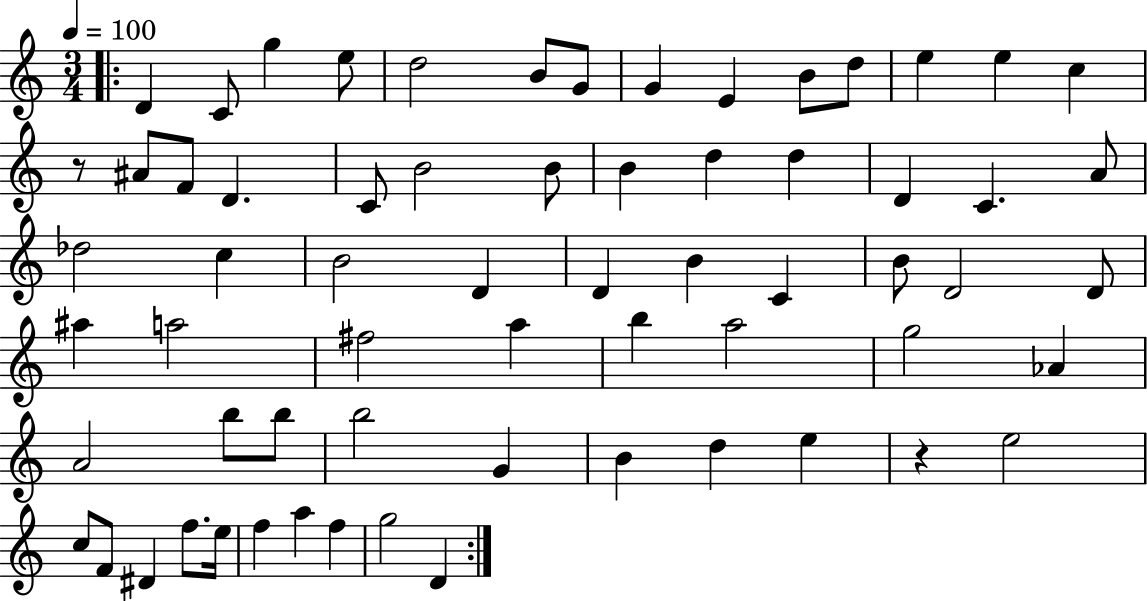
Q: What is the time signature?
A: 3/4